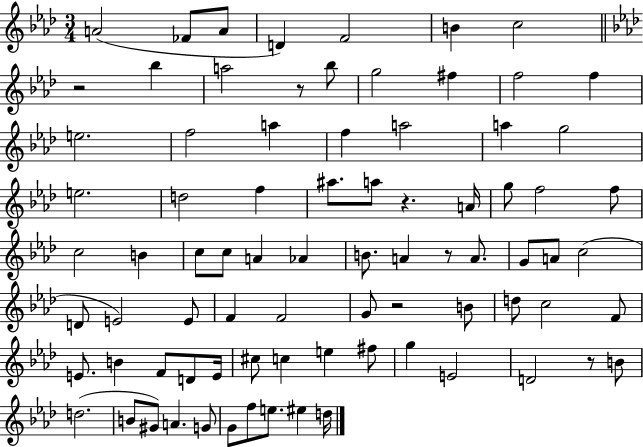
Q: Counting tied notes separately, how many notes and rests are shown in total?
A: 81